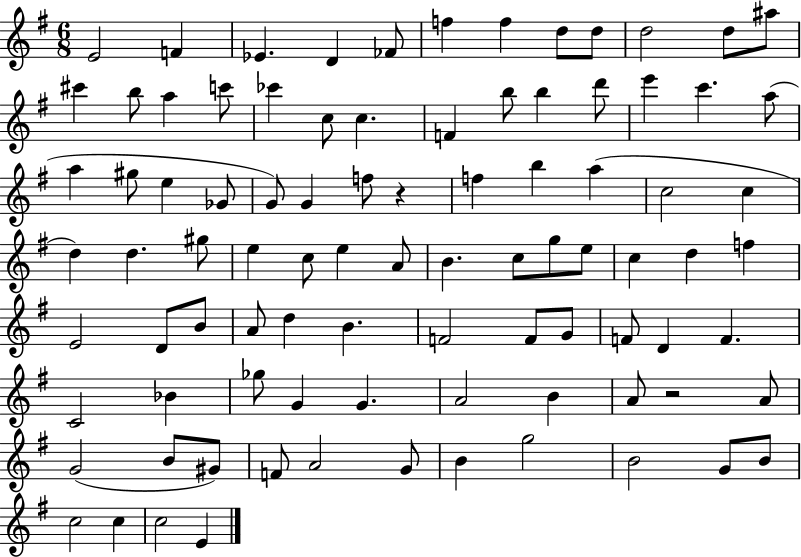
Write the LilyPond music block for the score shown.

{
  \clef treble
  \numericTimeSignature
  \time 6/8
  \key g \major
  e'2 f'4 | ees'4. d'4 fes'8 | f''4 f''4 d''8 d''8 | d''2 d''8 ais''8 | \break cis'''4 b''8 a''4 c'''8 | ces'''4 c''8 c''4. | f'4 b''8 b''4 d'''8 | e'''4 c'''4. a''8( | \break a''4 gis''8 e''4 ges'8 | g'8) g'4 f''8 r4 | f''4 b''4 a''4( | c''2 c''4 | \break d''4) d''4. gis''8 | e''4 c''8 e''4 a'8 | b'4. c''8 g''8 e''8 | c''4 d''4 f''4 | \break e'2 d'8 b'8 | a'8 d''4 b'4. | f'2 f'8 g'8 | f'8 d'4 f'4. | \break c'2 bes'4 | ges''8 g'4 g'4. | a'2 b'4 | a'8 r2 a'8 | \break g'2( b'8 gis'8) | f'8 a'2 g'8 | b'4 g''2 | b'2 g'8 b'8 | \break c''2 c''4 | c''2 e'4 | \bar "|."
}